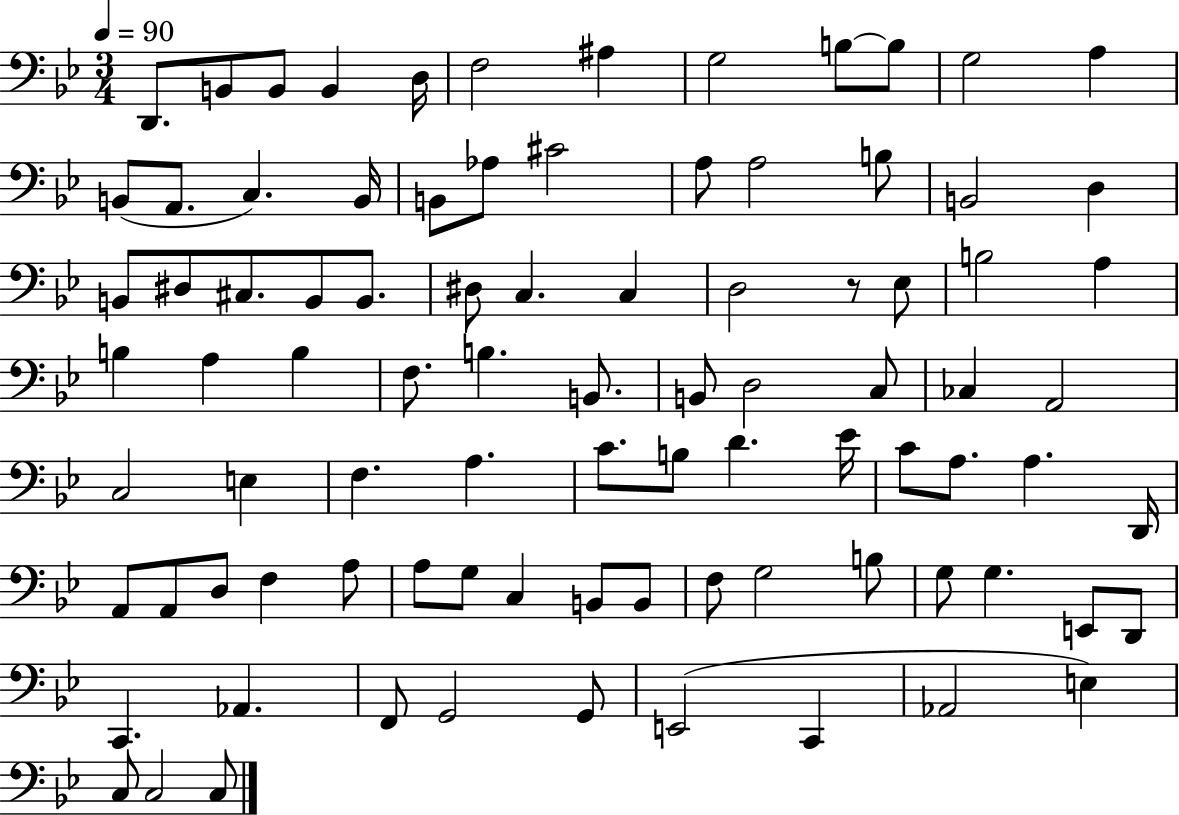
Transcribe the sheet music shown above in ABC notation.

X:1
T:
M:3/4
L:1/8
Q:1/4=90
K:Bb clef=bass
D,,3/2 =B,, =B,, =B,,2 D,/2 | F,4 ^A,2 | G,4 =B,- =B, | G,4 A,2 |
(=B,, A,,3/2 C,3) =B,,/2 | =B,, _A, ^C4 | A, A,4 =B, | =B,,4 D,2 |
=B,, ^D, ^C,3/2 =B,, =B,,3/2 | ^D, C,3 C,2 | D,4 z E, | =B,4 A,2 |
=B,2 A,2 =B,2 | F,3/2 =B,3 =B,,3/2 | =B,, D,4 C, | _C,2 A,,4 |
C,4 =E,2 | F,3 A,3 | C3/2 =B, D3 E/2 | C A,3/2 A,3 D,,/2 |
A,, A,, D, F,2 A, | A, G, C,2 =B,, =B,, | F, G,4 =B, | G, G,3 =E,, D,, |
C,,3 _A,,3 | F,, G,,4 G,, | (=E,,4 C,,2 | _A,,4 =E,2) |
C, C,4 C, |]